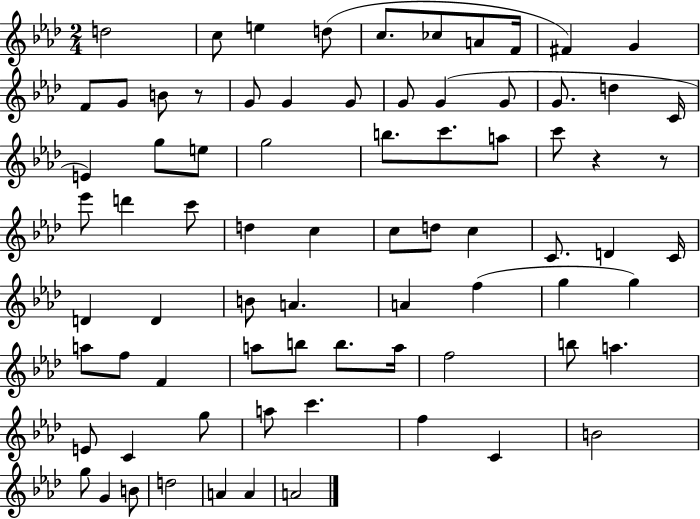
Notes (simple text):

D5/h C5/e E5/q D5/e C5/e. Cb5/e A4/e F4/s F#4/q G4/q F4/e G4/e B4/e R/e G4/e G4/q G4/e G4/e G4/q G4/e G4/e. D5/q C4/s E4/q G5/e E5/e G5/h B5/e. C6/e. A5/e C6/e R/q R/e Eb6/e D6/q C6/e D5/q C5/q C5/e D5/e C5/q C4/e. D4/q C4/s D4/q D4/q B4/e A4/q. A4/q F5/q G5/q G5/q A5/e F5/e F4/q A5/e B5/e B5/e. A5/s F5/h B5/e A5/q. E4/e C4/q G5/e A5/e C6/q. F5/q C4/q B4/h G5/e G4/q B4/e D5/h A4/q A4/q A4/h